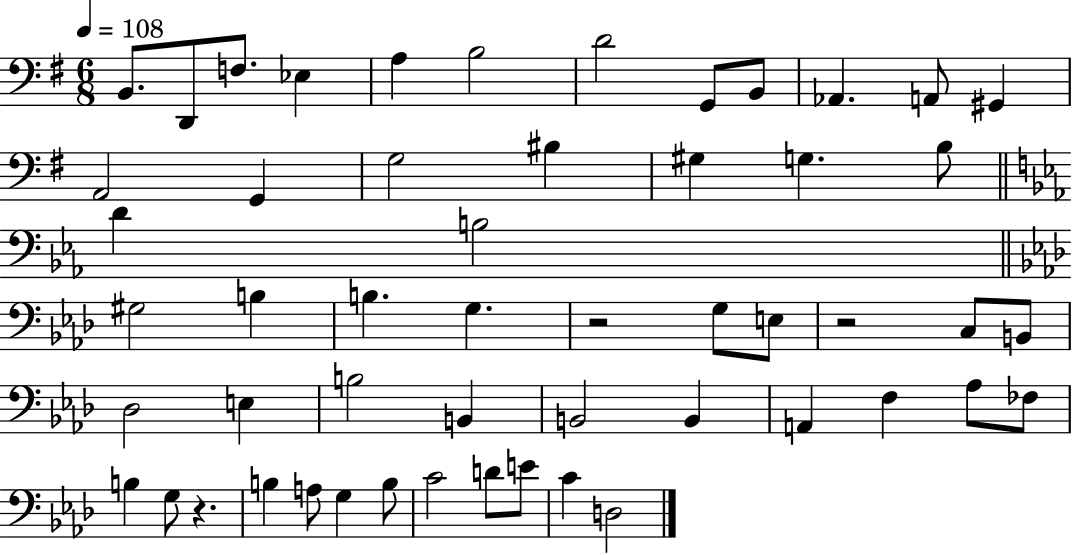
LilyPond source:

{
  \clef bass
  \numericTimeSignature
  \time 6/8
  \key g \major
  \tempo 4 = 108
  b,8. d,8 f8. ees4 | a4 b2 | d'2 g,8 b,8 | aes,4. a,8 gis,4 | \break a,2 g,4 | g2 bis4 | gis4 g4. b8 | \bar "||" \break \key c \minor d'4 b2 | \bar "||" \break \key f \minor gis2 b4 | b4. g4. | r2 g8 e8 | r2 c8 b,8 | \break des2 e4 | b2 b,4 | b,2 b,4 | a,4 f4 aes8 fes8 | \break b4 g8 r4. | b4 a8 g4 b8 | c'2 d'8 e'8 | c'4 d2 | \break \bar "|."
}